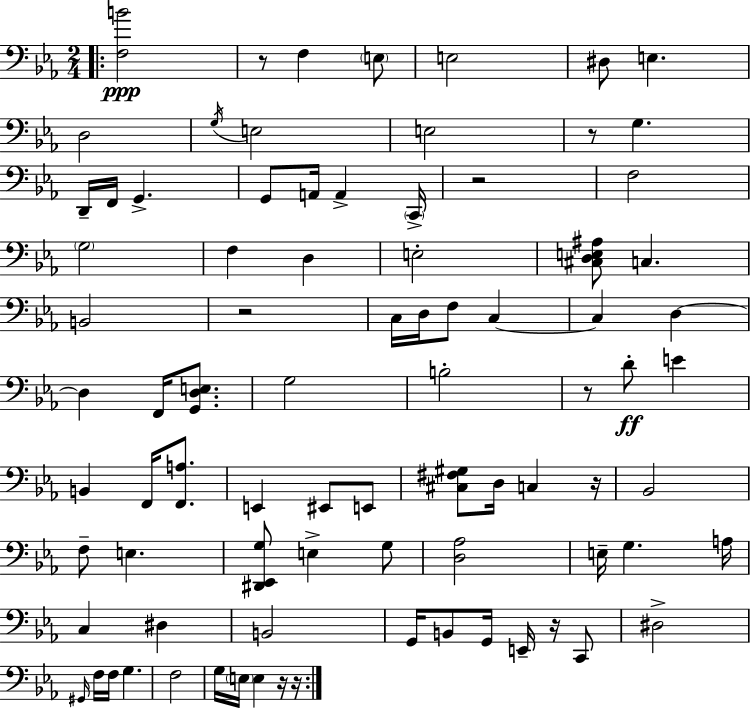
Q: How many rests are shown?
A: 9